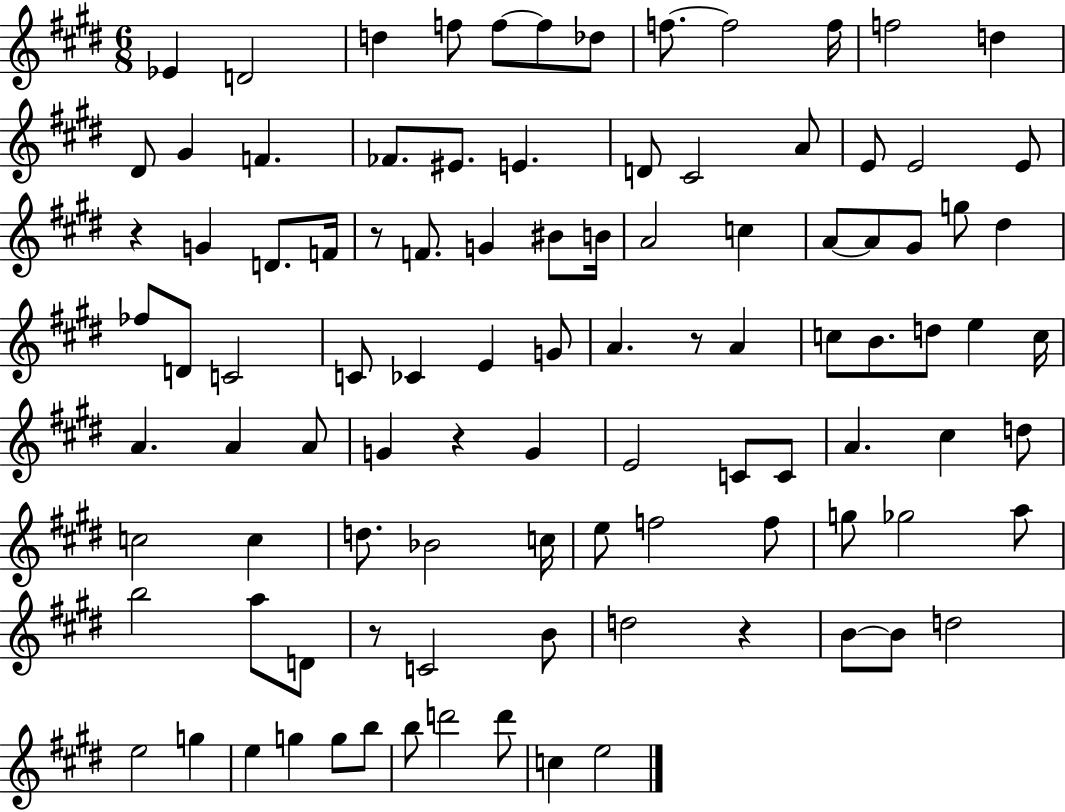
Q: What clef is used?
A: treble